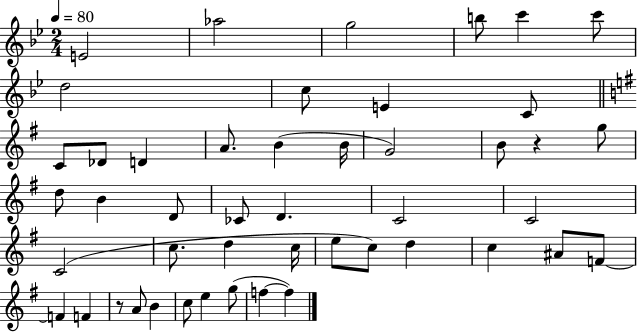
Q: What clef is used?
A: treble